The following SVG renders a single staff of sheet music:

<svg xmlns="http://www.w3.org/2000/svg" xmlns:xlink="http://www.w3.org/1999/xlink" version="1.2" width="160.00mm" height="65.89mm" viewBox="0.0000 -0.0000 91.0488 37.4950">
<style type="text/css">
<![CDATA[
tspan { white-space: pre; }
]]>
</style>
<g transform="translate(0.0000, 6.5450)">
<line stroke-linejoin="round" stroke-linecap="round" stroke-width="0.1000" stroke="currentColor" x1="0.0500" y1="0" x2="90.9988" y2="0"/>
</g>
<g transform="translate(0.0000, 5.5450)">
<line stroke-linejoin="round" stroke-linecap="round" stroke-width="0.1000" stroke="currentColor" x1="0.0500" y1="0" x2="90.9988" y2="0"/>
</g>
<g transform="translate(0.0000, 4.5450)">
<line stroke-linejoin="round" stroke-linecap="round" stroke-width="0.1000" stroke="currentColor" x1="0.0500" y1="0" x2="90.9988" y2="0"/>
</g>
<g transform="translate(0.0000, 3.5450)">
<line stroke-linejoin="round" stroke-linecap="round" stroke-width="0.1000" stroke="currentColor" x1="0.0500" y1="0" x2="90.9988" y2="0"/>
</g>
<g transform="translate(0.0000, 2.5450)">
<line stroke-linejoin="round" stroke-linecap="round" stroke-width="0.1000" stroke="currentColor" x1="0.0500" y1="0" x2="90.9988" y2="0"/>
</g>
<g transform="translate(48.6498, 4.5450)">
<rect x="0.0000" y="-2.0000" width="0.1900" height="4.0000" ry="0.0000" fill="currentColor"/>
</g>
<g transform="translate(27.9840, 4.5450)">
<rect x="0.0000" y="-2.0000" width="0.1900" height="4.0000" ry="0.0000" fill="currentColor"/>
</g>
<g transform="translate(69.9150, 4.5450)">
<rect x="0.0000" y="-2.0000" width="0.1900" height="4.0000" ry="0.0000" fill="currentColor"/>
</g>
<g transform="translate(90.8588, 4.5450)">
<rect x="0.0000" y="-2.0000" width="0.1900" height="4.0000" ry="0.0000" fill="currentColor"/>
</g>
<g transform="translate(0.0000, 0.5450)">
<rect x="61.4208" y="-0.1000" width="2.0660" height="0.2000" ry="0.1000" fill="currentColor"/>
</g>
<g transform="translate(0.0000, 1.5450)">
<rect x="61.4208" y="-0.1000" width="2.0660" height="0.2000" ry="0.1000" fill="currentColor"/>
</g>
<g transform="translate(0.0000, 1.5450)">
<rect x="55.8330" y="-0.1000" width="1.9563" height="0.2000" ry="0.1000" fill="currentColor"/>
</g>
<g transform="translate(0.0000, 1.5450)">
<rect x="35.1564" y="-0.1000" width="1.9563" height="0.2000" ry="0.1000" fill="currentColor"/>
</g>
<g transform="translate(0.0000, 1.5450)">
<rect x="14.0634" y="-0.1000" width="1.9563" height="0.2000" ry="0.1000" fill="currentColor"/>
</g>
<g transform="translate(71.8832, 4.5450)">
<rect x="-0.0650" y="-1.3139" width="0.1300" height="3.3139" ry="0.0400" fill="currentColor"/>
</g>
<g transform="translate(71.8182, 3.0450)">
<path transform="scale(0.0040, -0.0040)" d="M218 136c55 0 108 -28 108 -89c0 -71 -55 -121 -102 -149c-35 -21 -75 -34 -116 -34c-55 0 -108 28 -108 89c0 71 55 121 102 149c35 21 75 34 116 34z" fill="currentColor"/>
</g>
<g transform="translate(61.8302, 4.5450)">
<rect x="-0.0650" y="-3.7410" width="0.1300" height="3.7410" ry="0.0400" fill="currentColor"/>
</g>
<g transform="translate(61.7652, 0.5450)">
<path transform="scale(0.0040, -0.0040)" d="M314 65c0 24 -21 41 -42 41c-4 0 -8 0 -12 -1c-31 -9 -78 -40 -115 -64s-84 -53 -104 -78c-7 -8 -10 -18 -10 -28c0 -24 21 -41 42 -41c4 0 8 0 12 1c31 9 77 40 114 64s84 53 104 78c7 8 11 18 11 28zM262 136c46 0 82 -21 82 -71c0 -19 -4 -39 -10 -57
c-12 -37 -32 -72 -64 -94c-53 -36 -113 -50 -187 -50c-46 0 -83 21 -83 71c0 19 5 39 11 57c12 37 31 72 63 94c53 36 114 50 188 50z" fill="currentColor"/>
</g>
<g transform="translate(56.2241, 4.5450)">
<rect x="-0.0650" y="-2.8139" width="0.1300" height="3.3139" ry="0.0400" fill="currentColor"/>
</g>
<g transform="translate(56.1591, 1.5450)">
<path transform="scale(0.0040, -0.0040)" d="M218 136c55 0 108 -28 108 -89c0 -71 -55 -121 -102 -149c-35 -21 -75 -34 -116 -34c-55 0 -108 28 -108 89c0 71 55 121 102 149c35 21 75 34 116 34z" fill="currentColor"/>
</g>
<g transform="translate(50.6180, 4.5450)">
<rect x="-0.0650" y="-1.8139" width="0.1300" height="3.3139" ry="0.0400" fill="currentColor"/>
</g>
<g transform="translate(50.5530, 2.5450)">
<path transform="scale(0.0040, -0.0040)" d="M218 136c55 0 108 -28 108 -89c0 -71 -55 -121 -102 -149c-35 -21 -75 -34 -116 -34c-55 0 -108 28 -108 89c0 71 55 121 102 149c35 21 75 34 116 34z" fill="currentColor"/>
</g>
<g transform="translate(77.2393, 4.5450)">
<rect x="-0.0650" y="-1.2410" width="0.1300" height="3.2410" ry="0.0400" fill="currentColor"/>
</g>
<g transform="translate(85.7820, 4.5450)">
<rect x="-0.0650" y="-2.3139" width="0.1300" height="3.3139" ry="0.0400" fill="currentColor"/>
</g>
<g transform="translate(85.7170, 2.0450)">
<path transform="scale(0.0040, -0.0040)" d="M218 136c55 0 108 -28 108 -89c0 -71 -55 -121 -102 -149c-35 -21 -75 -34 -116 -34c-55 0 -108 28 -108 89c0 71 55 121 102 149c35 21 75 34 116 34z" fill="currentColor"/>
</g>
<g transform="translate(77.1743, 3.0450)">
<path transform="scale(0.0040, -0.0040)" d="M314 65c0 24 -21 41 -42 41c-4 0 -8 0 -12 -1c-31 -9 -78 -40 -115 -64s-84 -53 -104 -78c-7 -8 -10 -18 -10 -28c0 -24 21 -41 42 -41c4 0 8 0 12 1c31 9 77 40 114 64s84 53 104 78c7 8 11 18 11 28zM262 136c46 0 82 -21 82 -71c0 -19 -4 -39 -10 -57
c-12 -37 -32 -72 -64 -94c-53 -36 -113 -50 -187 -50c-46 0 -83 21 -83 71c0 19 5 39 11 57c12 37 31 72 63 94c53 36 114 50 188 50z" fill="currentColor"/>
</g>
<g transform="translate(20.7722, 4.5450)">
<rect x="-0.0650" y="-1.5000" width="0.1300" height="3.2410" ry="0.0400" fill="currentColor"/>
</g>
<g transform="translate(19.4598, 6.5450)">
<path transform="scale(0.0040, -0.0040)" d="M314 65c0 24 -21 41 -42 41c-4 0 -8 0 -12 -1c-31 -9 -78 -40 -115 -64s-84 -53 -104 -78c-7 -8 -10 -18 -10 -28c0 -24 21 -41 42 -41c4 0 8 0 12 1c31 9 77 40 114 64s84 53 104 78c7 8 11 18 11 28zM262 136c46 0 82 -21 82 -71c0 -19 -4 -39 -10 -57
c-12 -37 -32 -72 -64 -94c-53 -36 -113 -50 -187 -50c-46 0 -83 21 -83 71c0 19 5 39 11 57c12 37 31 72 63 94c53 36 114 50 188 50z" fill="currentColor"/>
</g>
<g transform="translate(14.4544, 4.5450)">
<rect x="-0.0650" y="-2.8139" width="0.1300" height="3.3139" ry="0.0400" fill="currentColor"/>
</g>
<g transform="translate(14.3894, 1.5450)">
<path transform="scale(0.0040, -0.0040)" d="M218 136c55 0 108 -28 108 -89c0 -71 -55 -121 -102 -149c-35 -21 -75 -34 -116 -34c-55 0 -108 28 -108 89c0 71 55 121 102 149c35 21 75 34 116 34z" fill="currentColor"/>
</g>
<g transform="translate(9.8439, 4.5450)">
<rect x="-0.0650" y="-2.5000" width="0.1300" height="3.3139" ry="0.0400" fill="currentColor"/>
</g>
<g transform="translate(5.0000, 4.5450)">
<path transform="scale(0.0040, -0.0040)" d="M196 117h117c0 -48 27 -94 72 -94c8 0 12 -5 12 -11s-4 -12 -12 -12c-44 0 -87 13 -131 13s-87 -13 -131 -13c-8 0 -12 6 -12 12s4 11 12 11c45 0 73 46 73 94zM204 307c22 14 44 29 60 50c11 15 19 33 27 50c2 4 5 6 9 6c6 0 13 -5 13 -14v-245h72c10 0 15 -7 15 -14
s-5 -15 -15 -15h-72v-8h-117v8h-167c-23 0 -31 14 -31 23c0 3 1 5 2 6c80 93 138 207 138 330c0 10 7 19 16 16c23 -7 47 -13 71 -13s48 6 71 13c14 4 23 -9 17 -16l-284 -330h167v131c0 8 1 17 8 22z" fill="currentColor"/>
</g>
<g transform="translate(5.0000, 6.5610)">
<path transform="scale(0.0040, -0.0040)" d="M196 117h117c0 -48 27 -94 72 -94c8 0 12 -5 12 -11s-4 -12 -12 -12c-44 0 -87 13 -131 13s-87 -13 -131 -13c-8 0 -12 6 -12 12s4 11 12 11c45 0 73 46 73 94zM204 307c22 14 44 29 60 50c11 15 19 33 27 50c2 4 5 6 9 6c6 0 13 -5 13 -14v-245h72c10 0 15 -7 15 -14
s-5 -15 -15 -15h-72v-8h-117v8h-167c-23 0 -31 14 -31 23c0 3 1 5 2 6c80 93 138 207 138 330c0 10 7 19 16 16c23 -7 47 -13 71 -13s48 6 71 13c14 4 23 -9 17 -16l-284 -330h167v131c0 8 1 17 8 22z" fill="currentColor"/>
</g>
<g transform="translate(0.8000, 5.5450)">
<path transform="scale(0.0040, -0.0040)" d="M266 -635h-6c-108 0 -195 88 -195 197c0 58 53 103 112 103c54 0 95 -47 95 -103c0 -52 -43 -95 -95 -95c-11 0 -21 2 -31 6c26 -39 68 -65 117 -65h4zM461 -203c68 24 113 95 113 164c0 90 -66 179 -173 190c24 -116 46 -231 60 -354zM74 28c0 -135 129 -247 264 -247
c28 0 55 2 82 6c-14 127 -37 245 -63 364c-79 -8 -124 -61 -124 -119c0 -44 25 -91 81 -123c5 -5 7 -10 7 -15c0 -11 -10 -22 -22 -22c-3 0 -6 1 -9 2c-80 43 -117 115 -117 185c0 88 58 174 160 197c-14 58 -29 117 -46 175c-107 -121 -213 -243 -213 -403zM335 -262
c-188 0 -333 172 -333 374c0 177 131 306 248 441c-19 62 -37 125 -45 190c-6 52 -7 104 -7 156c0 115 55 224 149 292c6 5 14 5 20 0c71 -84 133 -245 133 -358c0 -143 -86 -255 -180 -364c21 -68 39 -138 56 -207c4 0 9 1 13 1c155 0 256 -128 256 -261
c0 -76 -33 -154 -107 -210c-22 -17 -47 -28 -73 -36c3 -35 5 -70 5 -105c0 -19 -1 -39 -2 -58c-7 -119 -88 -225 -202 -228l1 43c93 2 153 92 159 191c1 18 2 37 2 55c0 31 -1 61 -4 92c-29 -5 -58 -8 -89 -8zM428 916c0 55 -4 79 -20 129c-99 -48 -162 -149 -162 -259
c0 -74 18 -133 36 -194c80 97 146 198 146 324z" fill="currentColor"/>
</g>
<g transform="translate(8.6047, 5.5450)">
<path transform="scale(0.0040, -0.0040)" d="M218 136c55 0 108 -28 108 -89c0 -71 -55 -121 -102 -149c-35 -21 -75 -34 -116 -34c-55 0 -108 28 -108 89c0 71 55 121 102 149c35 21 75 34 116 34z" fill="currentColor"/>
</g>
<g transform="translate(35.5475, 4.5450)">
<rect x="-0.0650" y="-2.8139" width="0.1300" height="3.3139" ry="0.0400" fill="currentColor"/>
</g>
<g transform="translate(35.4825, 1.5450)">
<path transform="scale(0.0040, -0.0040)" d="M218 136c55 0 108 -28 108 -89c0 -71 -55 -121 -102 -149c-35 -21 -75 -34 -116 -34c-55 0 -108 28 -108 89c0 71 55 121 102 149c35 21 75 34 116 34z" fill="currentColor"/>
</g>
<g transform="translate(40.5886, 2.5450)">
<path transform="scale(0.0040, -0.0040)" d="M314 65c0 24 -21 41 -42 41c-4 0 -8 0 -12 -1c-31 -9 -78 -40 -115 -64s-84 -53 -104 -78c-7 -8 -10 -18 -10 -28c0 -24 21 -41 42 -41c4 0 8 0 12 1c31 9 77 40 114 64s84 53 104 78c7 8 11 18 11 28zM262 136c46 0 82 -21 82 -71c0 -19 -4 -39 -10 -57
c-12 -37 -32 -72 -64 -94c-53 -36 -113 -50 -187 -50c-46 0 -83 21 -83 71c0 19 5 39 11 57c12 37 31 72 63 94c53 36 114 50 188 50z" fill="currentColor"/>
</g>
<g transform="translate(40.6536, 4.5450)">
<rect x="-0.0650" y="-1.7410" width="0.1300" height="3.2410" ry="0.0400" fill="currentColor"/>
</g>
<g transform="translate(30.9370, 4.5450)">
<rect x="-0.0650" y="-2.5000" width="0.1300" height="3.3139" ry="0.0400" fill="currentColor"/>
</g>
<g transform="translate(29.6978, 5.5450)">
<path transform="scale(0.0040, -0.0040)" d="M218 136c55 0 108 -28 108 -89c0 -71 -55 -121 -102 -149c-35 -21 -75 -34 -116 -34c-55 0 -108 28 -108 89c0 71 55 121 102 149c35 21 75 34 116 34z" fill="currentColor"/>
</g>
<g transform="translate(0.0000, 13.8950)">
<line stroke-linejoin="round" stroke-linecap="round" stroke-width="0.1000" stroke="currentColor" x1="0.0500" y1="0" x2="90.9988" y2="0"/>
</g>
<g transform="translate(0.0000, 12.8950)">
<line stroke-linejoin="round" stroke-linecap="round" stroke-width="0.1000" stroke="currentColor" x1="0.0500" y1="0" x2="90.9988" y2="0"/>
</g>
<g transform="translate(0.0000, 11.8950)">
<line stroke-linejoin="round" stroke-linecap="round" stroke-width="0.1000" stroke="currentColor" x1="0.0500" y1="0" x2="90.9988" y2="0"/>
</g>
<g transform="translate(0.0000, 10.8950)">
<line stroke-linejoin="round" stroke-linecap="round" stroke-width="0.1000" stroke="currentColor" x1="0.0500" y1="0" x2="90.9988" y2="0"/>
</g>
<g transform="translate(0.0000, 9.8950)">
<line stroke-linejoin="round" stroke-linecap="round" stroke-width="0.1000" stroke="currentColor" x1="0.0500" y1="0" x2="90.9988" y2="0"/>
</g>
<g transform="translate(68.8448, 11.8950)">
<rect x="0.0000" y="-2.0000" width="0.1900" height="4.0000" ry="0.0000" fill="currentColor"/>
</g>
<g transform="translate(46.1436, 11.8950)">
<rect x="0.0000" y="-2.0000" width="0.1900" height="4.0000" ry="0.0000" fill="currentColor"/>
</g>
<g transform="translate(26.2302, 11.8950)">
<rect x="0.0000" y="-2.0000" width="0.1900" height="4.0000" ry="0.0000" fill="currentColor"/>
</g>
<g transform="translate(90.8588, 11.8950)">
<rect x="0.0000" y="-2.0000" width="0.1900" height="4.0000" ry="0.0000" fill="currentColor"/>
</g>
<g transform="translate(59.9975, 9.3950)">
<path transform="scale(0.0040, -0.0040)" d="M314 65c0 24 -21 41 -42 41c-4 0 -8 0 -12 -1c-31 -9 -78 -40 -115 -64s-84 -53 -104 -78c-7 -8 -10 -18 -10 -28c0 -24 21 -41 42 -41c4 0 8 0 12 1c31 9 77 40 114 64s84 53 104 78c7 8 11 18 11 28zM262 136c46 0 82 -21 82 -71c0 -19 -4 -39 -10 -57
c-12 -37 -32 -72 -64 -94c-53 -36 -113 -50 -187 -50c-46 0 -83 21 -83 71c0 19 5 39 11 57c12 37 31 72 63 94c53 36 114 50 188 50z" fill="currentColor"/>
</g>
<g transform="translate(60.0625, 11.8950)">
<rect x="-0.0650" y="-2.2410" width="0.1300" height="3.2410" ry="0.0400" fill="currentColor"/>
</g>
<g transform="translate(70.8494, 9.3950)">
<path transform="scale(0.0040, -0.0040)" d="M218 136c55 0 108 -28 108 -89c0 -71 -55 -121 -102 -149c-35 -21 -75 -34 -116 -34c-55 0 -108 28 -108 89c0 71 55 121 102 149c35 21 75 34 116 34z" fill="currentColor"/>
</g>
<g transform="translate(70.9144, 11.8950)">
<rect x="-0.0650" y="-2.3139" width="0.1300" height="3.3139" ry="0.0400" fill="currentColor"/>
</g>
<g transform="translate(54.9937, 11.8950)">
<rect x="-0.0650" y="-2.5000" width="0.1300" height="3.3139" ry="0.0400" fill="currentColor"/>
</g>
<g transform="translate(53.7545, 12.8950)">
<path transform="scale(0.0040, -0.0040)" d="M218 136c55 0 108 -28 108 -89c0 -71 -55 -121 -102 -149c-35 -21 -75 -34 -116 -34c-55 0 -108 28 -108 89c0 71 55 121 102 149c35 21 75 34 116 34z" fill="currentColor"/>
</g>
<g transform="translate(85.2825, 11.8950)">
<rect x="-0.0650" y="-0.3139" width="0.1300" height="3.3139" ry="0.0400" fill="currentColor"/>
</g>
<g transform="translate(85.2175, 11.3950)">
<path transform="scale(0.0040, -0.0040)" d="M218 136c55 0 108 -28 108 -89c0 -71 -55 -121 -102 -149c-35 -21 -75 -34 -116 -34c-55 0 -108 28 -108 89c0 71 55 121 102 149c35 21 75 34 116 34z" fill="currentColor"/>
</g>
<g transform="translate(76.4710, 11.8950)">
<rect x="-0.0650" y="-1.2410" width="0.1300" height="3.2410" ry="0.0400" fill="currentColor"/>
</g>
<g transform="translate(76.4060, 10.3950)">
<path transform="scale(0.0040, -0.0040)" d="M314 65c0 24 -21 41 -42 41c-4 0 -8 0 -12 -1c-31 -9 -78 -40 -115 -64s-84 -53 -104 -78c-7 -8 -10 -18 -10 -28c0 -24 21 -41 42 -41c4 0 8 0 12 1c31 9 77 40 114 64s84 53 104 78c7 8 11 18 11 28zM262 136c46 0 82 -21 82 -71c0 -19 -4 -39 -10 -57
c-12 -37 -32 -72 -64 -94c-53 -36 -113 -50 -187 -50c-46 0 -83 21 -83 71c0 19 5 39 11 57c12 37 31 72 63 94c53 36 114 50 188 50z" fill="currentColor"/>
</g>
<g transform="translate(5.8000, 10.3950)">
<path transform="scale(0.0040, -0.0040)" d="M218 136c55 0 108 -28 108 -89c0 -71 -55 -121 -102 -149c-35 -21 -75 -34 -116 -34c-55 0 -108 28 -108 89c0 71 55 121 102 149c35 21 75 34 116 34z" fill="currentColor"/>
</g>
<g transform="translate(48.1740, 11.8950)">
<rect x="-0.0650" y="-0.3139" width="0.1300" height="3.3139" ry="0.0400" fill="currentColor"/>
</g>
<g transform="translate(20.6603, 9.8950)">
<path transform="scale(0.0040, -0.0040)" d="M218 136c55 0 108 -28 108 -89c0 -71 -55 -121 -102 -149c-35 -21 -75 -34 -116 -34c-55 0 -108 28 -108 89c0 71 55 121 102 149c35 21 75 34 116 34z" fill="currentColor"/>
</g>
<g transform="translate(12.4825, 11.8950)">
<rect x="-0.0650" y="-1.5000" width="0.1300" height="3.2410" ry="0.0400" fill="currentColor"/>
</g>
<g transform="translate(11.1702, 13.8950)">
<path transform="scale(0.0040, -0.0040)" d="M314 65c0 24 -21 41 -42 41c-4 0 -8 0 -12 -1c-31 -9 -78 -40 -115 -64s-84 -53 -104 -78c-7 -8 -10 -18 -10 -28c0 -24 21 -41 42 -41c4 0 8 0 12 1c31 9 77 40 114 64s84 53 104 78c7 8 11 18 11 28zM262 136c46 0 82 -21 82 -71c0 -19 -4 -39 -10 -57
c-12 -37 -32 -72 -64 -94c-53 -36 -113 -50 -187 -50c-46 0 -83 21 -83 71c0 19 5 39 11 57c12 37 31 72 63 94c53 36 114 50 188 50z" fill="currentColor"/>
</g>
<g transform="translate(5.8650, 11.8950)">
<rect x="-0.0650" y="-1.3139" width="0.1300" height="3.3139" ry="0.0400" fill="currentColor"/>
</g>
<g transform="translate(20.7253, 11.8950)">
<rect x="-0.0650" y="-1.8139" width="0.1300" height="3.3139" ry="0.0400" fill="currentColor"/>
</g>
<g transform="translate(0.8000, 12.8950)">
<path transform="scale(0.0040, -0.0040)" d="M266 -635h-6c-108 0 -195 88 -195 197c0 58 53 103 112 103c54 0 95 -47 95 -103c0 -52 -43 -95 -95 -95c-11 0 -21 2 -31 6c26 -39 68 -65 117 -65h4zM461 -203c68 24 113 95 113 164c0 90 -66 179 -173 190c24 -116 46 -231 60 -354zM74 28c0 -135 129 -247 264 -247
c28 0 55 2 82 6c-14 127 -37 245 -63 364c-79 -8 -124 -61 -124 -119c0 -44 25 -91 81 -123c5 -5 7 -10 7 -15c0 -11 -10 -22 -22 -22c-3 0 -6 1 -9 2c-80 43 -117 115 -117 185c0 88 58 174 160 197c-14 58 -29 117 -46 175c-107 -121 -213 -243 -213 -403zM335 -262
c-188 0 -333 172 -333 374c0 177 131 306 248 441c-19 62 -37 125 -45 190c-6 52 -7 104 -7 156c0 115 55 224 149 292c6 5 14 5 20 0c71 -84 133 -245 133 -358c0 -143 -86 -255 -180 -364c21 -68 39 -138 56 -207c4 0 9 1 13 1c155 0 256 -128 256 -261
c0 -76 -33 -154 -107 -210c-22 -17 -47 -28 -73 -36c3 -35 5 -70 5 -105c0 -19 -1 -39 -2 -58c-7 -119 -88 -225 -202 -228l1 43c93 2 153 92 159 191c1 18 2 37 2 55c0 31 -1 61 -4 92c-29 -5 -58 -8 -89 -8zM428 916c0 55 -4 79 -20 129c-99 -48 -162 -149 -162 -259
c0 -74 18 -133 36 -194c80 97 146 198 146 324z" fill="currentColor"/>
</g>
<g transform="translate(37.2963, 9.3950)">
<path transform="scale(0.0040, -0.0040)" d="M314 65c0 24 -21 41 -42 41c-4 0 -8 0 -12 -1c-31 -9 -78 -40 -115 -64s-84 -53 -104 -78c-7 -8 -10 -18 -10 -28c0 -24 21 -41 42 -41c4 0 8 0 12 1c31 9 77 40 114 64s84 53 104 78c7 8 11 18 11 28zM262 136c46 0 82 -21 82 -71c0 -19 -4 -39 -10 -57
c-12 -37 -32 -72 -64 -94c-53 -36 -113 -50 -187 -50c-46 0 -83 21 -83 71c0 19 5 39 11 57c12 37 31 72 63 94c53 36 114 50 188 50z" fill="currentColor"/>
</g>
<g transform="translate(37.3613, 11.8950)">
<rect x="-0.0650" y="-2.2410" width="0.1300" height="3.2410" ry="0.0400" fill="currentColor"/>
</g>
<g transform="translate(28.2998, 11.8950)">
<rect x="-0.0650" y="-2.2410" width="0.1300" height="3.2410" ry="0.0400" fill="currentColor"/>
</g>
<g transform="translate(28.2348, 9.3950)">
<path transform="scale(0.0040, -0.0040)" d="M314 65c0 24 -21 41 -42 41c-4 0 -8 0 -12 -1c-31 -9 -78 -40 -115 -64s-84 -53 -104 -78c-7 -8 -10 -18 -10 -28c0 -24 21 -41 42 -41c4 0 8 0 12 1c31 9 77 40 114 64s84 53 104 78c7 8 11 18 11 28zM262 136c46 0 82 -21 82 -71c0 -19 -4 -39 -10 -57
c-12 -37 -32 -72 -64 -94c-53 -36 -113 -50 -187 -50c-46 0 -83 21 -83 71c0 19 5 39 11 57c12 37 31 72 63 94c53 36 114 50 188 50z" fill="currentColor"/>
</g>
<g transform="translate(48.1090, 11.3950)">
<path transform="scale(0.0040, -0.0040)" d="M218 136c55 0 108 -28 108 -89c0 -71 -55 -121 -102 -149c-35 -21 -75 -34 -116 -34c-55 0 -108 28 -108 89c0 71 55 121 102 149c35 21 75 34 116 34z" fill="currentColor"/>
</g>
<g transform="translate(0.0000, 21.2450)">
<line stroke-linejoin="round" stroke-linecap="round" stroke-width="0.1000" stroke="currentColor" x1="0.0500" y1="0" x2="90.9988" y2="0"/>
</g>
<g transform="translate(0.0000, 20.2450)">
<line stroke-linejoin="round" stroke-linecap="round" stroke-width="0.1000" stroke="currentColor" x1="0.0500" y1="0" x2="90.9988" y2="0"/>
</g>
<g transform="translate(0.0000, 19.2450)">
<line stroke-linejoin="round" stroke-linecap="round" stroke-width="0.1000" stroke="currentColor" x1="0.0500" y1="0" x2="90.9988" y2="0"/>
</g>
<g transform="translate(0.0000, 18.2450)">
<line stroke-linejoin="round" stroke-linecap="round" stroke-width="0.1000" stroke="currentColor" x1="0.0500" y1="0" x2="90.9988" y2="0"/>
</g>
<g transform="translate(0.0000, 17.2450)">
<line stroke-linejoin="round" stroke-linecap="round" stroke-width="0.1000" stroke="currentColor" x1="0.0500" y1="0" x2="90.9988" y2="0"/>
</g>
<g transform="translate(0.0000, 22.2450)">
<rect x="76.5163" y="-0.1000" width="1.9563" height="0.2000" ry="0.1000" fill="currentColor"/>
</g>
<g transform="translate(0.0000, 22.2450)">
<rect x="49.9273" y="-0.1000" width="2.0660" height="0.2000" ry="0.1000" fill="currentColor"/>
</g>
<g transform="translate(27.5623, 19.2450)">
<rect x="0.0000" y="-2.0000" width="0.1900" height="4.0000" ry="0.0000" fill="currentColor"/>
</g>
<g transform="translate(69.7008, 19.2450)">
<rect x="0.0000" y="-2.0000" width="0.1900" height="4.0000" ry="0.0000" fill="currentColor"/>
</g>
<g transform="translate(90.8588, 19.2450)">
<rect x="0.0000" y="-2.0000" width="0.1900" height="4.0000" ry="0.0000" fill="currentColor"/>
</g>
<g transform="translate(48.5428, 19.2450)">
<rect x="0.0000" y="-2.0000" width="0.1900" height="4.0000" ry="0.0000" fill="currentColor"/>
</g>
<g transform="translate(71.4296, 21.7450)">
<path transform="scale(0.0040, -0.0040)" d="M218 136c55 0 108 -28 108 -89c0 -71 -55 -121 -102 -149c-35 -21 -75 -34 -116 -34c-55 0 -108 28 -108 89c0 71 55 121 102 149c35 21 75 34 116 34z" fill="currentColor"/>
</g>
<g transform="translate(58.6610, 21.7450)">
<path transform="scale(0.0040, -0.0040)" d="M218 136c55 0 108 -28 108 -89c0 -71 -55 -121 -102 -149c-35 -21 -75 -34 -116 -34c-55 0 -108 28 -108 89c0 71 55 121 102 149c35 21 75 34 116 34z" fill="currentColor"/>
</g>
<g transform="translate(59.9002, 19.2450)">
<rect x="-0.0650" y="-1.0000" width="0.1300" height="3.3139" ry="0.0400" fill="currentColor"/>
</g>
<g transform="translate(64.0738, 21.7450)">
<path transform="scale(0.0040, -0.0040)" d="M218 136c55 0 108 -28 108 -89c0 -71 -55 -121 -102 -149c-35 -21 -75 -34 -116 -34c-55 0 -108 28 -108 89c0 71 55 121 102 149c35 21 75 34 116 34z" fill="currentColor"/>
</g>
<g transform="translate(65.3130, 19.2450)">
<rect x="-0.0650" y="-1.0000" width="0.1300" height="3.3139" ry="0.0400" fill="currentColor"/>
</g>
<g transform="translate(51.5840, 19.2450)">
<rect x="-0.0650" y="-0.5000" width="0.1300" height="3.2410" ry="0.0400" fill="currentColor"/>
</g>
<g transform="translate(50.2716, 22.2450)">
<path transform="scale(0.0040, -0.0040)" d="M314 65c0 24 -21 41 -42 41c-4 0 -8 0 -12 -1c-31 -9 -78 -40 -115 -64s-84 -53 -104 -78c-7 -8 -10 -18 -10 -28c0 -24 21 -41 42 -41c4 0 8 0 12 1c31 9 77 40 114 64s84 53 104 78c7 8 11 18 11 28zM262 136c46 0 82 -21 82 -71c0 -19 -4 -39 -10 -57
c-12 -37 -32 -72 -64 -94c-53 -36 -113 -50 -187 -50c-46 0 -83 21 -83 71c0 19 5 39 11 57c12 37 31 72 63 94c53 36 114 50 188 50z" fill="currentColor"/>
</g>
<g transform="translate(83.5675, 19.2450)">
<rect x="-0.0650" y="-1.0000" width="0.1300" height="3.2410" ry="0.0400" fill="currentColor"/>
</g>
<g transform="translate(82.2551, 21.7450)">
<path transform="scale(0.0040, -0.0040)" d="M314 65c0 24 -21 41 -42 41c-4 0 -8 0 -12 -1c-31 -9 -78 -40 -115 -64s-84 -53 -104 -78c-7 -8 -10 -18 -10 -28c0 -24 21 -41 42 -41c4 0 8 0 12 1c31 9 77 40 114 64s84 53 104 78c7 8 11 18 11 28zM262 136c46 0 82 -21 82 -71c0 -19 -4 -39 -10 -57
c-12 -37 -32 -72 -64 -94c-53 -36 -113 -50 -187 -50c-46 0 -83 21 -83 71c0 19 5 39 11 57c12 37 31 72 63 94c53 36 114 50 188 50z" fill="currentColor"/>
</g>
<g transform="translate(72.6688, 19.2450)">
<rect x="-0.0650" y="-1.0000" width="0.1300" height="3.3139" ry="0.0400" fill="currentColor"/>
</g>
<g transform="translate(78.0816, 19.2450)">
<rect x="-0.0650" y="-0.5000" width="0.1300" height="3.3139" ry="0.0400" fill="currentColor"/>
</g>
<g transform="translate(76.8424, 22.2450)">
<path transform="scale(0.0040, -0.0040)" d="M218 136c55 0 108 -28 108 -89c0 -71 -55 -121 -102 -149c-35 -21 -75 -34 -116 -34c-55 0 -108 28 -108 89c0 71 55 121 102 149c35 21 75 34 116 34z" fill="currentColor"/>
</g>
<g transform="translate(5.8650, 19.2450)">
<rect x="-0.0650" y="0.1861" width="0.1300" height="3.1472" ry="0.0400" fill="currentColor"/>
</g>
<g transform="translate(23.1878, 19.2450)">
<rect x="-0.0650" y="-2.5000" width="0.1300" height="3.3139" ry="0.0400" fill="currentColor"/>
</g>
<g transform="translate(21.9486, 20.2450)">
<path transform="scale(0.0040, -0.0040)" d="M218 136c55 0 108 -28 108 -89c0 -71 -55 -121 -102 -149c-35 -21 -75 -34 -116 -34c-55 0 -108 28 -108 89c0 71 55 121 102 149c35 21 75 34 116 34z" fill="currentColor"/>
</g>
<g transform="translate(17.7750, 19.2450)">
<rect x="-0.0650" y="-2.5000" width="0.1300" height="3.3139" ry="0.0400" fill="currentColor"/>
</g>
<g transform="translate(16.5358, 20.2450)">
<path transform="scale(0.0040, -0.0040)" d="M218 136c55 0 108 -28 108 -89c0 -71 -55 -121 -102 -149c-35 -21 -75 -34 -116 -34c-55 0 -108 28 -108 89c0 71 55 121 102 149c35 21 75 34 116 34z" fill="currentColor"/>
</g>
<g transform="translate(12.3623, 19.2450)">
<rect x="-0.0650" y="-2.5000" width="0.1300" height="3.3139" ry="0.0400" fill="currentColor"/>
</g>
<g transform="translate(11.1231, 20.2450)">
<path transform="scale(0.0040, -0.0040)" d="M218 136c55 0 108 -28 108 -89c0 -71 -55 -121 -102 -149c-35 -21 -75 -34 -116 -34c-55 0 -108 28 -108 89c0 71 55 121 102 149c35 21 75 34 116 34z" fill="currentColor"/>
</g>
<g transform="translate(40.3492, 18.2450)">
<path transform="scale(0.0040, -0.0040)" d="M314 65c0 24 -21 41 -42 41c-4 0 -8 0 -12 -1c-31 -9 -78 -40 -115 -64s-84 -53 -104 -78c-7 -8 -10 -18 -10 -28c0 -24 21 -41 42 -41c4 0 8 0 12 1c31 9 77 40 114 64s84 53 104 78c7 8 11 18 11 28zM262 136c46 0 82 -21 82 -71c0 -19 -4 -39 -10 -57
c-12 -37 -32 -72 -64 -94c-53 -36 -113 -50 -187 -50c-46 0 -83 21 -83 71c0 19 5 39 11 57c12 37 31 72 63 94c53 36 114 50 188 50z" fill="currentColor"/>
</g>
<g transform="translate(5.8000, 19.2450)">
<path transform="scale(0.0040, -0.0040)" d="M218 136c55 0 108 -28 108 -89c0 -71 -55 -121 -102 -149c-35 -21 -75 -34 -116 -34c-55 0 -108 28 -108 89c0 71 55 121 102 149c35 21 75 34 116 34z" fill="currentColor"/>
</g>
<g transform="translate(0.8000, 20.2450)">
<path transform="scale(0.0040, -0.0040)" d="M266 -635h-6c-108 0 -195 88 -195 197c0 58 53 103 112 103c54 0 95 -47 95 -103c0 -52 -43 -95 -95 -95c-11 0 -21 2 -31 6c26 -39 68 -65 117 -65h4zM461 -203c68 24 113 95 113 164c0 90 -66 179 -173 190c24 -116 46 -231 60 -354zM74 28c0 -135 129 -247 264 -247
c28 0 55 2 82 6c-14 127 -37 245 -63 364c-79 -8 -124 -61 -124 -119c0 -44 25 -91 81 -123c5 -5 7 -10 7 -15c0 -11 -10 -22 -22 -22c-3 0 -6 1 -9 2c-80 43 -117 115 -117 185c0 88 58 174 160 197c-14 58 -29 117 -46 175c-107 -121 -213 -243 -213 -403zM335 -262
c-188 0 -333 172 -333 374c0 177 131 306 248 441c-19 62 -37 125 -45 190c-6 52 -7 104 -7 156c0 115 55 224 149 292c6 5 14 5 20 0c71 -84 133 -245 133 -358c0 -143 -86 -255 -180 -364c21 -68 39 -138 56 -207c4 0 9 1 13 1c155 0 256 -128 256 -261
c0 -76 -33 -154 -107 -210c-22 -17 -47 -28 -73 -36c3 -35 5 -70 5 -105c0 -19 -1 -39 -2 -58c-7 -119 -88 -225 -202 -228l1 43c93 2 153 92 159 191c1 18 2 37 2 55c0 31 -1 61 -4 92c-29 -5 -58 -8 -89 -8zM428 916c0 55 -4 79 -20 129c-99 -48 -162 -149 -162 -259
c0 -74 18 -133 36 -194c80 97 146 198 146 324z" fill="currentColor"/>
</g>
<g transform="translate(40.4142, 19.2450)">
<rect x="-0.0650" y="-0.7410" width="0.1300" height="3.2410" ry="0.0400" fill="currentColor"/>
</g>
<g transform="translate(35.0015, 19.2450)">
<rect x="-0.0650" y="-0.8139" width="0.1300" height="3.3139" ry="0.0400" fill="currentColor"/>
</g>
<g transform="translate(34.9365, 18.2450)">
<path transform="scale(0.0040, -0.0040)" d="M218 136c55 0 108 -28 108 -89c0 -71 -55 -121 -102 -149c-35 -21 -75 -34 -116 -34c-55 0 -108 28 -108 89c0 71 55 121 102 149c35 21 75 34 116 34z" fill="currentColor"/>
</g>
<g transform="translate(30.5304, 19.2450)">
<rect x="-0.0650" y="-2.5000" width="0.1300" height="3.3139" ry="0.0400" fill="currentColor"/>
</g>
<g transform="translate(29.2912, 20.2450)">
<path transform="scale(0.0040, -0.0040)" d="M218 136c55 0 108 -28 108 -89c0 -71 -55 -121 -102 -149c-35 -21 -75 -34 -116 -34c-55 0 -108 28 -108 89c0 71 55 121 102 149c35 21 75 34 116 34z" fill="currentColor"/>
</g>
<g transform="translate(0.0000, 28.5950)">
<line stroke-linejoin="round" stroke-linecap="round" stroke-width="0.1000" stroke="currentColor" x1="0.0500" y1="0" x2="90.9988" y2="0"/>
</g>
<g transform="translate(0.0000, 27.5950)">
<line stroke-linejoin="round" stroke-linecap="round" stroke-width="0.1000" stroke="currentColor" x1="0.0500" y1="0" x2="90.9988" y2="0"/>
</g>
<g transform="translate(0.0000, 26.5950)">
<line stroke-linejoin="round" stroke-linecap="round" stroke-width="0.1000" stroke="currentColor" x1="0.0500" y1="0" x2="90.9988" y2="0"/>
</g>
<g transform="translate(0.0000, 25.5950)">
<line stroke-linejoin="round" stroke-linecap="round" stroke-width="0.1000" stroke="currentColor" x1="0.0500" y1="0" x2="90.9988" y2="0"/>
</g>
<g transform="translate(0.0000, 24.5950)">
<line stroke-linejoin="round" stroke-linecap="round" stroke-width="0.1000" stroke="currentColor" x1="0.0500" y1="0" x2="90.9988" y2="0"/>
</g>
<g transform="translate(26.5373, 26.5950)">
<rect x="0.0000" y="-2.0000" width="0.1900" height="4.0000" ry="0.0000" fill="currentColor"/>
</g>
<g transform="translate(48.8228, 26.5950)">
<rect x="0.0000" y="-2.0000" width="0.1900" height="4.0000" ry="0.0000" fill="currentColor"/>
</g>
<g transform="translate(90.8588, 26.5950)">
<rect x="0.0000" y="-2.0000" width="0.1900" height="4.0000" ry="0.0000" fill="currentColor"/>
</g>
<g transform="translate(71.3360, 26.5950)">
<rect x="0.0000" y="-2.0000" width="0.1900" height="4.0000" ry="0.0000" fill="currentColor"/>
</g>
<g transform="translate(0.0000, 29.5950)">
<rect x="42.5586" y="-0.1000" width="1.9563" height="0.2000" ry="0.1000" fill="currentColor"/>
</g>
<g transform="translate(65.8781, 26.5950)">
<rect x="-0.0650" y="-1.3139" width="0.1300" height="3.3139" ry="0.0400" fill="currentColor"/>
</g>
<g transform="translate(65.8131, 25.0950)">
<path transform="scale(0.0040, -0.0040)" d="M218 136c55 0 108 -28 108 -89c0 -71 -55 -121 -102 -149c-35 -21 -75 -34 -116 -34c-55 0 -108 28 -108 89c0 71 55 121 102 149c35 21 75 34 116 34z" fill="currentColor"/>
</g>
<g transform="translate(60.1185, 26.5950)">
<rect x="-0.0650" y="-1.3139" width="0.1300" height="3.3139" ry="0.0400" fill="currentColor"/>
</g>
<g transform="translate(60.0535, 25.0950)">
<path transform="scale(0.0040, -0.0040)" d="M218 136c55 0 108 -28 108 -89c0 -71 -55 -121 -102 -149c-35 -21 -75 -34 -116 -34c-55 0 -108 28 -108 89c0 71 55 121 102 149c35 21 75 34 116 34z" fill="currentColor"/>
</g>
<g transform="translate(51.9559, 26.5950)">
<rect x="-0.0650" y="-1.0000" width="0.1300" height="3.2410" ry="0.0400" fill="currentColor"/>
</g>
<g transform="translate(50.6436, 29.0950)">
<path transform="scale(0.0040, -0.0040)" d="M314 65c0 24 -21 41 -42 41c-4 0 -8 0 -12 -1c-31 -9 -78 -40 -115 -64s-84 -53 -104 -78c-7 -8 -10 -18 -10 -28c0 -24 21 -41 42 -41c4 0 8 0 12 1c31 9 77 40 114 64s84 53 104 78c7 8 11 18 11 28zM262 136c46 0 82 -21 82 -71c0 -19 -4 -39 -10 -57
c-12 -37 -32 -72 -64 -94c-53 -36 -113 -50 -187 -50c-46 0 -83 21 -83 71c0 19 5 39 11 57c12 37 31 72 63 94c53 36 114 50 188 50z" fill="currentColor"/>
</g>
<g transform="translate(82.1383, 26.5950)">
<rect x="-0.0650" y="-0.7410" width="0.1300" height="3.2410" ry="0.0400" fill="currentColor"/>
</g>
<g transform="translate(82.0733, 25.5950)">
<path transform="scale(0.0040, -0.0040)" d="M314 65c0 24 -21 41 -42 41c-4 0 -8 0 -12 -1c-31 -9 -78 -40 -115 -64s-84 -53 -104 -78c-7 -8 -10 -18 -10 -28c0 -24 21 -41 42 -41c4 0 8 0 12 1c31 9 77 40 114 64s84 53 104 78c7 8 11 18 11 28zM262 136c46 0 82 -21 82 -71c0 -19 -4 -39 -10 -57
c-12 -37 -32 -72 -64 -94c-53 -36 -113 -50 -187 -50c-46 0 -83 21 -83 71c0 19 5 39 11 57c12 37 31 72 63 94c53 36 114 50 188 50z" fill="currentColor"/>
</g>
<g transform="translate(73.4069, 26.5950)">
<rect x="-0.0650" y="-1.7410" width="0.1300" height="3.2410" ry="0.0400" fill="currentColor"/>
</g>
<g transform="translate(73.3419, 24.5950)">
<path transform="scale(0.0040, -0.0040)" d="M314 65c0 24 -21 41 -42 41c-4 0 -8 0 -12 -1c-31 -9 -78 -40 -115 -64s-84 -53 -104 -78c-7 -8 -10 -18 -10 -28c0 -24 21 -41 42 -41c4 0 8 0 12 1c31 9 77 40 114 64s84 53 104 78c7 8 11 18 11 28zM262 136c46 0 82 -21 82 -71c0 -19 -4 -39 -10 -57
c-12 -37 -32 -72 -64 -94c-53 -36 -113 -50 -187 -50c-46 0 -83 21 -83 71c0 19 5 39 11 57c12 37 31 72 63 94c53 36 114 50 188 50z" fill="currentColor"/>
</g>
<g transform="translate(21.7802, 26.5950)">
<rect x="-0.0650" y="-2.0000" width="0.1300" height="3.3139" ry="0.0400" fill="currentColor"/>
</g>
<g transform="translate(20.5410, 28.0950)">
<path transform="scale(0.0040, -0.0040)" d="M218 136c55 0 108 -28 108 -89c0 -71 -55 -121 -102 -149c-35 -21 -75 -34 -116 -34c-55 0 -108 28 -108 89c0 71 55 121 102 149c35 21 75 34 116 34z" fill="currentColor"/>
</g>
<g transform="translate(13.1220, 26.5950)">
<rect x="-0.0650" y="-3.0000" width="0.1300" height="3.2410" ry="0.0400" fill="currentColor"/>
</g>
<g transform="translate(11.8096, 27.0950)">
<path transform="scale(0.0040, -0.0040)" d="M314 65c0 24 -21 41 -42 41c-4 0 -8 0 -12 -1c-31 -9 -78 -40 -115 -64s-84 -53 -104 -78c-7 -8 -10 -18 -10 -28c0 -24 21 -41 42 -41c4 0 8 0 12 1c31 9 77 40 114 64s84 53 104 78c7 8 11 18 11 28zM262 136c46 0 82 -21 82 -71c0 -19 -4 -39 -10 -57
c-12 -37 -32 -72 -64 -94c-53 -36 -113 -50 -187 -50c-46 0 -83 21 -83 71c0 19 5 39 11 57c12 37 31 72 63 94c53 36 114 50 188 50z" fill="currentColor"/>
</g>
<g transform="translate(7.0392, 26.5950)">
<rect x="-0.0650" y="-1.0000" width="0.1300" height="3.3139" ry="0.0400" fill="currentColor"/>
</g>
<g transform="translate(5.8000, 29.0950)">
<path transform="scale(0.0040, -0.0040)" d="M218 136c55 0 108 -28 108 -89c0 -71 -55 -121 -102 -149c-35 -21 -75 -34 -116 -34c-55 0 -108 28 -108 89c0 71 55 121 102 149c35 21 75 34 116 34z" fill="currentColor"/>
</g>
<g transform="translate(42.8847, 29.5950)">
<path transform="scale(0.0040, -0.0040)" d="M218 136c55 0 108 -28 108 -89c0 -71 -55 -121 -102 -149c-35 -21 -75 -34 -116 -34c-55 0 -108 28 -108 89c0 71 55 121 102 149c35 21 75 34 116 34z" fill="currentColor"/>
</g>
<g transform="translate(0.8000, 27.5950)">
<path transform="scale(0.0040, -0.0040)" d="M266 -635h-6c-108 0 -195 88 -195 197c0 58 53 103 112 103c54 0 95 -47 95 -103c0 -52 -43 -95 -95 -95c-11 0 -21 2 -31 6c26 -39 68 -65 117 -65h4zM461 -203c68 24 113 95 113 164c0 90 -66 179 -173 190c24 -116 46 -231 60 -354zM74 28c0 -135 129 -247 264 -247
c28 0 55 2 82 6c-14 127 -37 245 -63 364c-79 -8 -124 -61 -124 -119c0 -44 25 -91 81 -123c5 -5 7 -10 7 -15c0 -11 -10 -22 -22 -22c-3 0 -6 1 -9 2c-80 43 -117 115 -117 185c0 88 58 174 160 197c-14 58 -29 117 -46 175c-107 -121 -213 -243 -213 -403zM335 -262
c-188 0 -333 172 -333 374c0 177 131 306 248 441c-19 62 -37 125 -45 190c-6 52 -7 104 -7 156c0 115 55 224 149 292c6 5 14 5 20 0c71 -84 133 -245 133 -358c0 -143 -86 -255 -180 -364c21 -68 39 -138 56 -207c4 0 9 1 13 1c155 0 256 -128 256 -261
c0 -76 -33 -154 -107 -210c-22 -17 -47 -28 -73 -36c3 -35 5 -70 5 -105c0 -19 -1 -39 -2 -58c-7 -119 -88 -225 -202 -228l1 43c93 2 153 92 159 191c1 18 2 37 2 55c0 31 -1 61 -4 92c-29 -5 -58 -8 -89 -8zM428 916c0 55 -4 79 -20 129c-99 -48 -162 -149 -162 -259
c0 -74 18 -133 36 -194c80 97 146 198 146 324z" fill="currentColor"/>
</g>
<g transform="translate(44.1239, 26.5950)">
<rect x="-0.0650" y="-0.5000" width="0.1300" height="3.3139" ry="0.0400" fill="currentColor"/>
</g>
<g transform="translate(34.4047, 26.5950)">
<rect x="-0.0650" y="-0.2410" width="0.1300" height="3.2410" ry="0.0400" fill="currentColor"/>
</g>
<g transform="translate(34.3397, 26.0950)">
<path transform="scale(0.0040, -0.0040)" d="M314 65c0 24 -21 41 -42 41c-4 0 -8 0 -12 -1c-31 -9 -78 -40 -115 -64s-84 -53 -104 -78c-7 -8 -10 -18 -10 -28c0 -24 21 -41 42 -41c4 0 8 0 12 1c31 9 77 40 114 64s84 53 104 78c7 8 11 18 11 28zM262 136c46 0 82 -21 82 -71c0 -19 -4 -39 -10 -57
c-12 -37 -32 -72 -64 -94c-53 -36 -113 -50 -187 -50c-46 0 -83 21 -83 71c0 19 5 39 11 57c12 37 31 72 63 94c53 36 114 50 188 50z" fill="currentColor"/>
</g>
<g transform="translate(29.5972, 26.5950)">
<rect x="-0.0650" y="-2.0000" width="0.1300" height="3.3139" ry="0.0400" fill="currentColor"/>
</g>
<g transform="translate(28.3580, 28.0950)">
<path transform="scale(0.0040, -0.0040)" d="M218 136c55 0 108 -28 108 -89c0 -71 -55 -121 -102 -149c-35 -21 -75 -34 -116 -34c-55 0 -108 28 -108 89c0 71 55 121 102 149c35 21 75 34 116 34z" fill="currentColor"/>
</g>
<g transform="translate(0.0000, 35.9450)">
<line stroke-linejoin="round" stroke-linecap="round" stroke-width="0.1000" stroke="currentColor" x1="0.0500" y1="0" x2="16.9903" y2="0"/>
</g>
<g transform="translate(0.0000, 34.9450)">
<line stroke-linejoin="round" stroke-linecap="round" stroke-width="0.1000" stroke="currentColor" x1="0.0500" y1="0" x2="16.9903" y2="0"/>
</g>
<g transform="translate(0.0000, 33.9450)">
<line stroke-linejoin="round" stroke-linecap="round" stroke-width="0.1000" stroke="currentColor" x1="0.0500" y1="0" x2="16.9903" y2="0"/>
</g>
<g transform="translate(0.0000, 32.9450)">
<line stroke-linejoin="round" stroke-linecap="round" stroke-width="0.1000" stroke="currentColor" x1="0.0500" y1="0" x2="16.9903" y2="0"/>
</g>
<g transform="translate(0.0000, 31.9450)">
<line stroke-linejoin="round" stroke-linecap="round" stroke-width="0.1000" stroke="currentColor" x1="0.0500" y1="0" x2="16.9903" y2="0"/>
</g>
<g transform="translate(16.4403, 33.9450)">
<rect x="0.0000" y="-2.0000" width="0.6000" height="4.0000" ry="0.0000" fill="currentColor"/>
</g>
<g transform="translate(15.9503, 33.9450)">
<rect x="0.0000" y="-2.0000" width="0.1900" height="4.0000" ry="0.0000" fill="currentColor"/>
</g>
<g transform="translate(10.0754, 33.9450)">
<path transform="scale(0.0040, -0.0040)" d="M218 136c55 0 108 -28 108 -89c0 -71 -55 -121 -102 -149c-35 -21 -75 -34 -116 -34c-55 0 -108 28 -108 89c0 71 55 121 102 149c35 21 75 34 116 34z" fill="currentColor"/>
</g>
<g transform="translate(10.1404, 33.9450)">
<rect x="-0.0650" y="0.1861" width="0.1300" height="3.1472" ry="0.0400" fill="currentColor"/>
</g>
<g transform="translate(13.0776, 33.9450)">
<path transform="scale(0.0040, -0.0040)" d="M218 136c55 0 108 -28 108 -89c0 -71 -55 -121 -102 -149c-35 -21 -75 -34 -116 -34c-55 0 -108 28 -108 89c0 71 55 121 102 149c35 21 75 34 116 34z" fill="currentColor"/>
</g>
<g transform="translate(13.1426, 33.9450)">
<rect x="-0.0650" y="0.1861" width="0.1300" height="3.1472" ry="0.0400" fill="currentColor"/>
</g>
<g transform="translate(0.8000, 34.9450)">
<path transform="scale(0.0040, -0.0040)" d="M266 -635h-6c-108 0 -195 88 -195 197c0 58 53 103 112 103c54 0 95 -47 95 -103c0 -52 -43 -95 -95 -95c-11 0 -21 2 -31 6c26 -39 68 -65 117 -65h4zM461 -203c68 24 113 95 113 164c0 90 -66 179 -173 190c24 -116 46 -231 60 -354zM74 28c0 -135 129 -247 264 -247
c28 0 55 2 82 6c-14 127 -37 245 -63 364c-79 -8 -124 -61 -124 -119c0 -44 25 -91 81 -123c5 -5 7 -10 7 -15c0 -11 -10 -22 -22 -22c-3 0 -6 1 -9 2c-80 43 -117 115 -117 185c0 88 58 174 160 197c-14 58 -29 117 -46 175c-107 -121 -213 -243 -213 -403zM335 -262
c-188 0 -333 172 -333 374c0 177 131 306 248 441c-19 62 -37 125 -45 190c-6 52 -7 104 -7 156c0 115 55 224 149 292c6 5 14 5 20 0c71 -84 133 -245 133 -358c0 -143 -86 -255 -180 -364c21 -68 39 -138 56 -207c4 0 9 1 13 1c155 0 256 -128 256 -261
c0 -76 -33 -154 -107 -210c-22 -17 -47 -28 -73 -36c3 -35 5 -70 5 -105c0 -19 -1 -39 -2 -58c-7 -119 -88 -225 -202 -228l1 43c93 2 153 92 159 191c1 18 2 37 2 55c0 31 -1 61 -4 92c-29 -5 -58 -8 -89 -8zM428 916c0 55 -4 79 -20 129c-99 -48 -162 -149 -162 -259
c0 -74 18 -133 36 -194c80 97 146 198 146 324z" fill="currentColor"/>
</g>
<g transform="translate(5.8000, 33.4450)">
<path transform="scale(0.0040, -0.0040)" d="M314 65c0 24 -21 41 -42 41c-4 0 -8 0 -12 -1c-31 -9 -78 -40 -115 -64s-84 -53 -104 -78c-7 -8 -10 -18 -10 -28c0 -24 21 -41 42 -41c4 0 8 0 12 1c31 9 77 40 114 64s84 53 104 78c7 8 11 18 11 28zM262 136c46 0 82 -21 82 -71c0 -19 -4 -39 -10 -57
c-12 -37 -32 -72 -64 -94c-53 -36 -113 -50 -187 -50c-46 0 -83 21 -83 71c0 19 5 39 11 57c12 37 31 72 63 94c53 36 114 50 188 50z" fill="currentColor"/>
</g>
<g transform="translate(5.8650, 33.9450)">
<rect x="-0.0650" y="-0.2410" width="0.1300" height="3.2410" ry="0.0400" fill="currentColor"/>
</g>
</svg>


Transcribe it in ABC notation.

X:1
T:
M:4/4
L:1/8
K:C
G2 a2 E4 | G2 a2 f4 | f2 a2 c'4 | e2 e4 g2 |
e2 E4 f2 | g4 g4 | c2 G2 g4 | g2 e4 c2 |
B2 G2 G2 G2 | G2 d2 d4 | C4 D2 D2 | D2 C2 D4 |
D2 A4 F2 | F2 c4 C2 | D4 e2 e2 | f4 d4 |
c4 B2 B2 |]